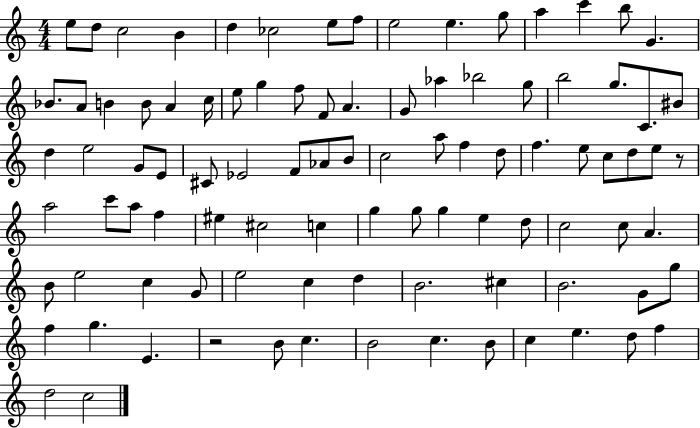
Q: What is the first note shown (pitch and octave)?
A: E5